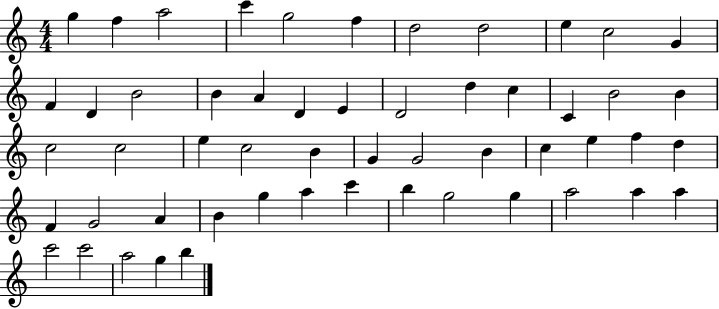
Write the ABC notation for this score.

X:1
T:
M:4/4
L:1/8
K:C
g2 f2 a4 | c'2 g4 f2 | d4 d4 | e2 c4 G2 |
F2 D2 B4 | B2 A2 D2 E2 | D4 d2 c2 | C2 B4 B2 |
c4 c4 | e2 c4 B2 | G2 G4 B2 | c2 e2 f2 d2 |
F2 G4 A2 | B2 g2 a2 c'2 | b2 g4 g2 | a4 a2 a2 |
c'4 c'4 | a4 g2 b2 |]